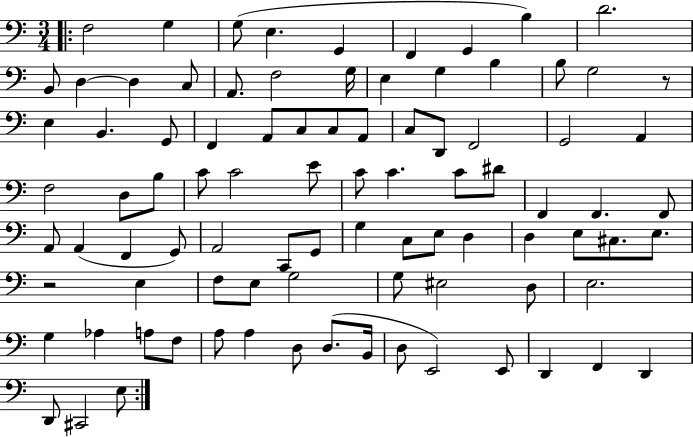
F3/h G3/q G3/e E3/q. G2/q F2/q G2/q B3/q D4/h. B2/e D3/q D3/q C3/e A2/e. F3/h G3/s E3/q G3/q B3/q B3/e G3/h R/e E3/q B2/q. G2/e F2/q A2/e C3/e C3/e A2/e C3/e D2/e F2/h G2/h A2/q F3/h D3/e B3/e C4/e C4/h E4/e C4/e C4/q. C4/e D#4/e F2/q F2/q. F2/e A2/e A2/q F2/q G2/e A2/h C2/e G2/e G3/q C3/e E3/e D3/q D3/q E3/e C#3/e. E3/e. R/h E3/q F3/e E3/e G3/h G3/e E#3/h D3/e E3/h. G3/q Ab3/q A3/e F3/e A3/e A3/q D3/e D3/e. B2/s D3/e E2/h E2/e D2/q F2/q D2/q D2/e C#2/h E3/e